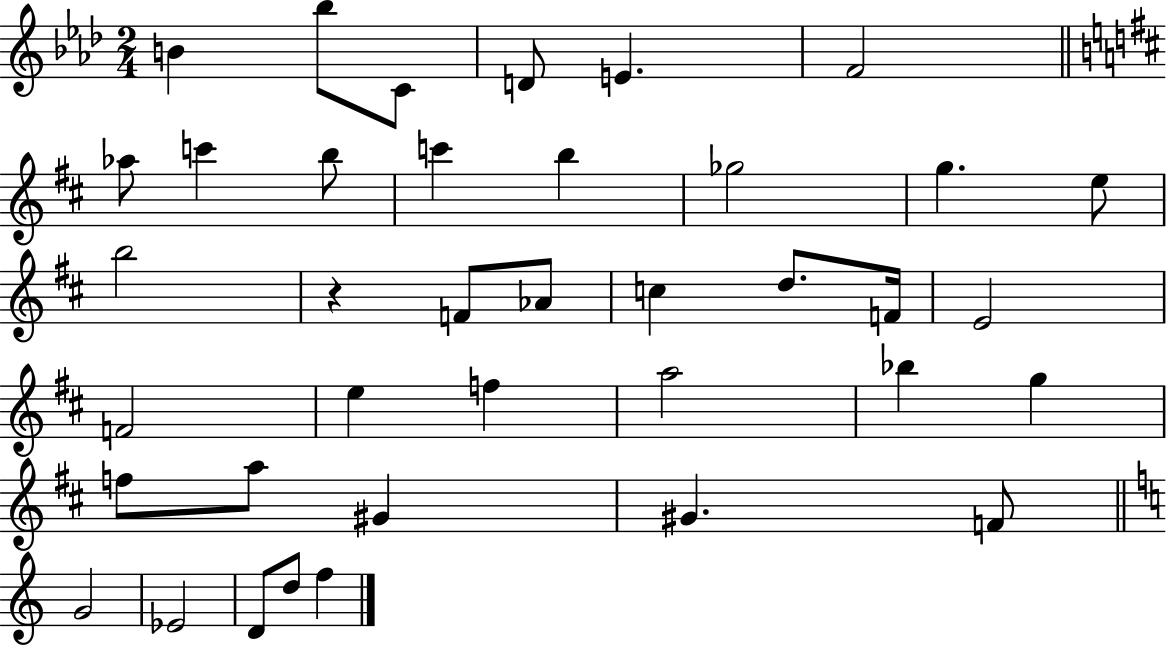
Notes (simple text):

B4/q Bb5/e C4/e D4/e E4/q. F4/h Ab5/e C6/q B5/e C6/q B5/q Gb5/h G5/q. E5/e B5/h R/q F4/e Ab4/e C5/q D5/e. F4/s E4/h F4/h E5/q F5/q A5/h Bb5/q G5/q F5/e A5/e G#4/q G#4/q. F4/e G4/h Eb4/h D4/e D5/e F5/q